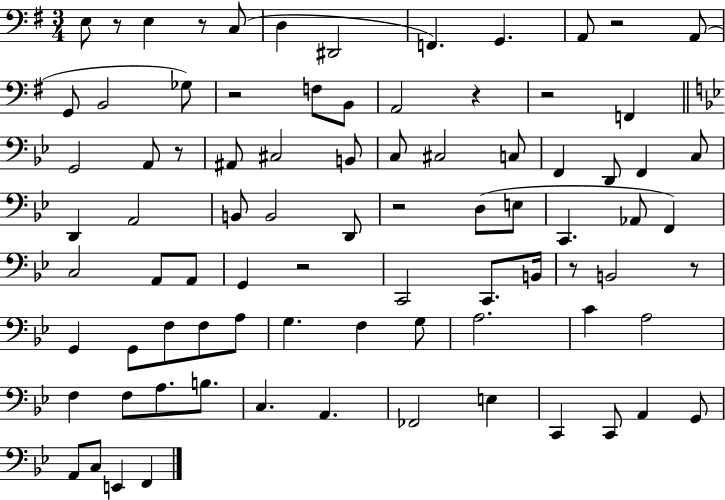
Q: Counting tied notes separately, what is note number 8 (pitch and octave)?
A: A2